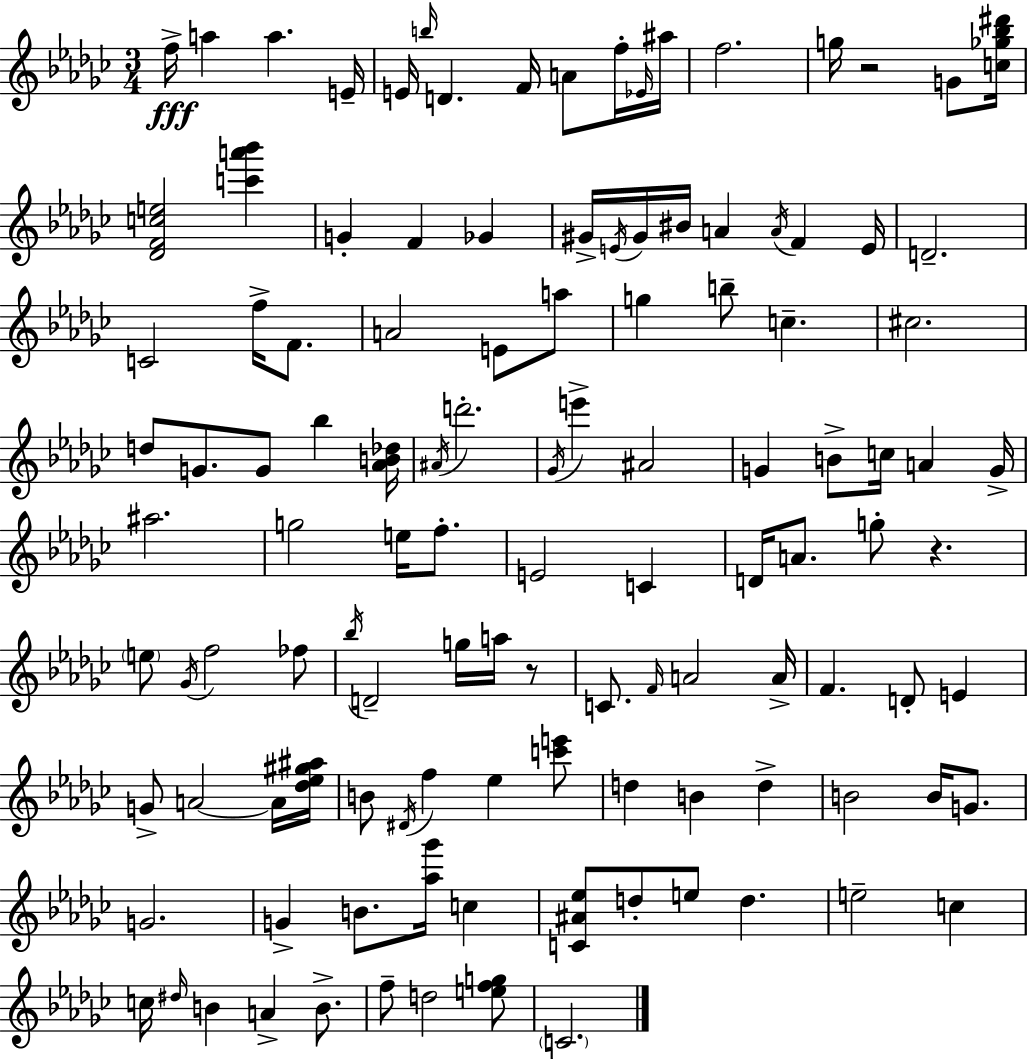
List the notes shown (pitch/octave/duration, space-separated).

F5/s A5/q A5/q. E4/s E4/s {B5/s} D4/q. F4/s A4/e F5/s {Eb4/s} A#5/s F5/h. G5/s R/h G4/e [C5,Gb5,Bb5,D#6]/s [Db4,F4,C5,E5]/h [C6,A6,Bb6]/q G4/q F4/q Gb4/q G#4/s {E4/s} G#4/s B#4/s A4/q {A4/s} F4/q E4/s D4/h. C4/h F5/s F4/e. A4/h E4/e A5/e G5/q B5/e C5/q. C#5/h. D5/e G4/e. G4/e Bb5/q [Ab4,B4,Db5]/s {A#4/s} D6/h. {Gb4/s} E6/q A#4/h G4/q B4/e C5/s A4/q G4/s A#5/h. G5/h E5/s F5/e. E4/h C4/q D4/s A4/e. G5/e R/q. E5/e {Gb4/s} F5/h Fb5/e {Bb5/s} D4/h G5/s A5/s R/e C4/e. {F4/s} A4/h A4/s F4/q. D4/e E4/q G4/e A4/h A4/s [Db5,Eb5,G#5,A#5]/s B4/e {D#4/s} F5/q Eb5/q [C6,E6]/e D5/q B4/q D5/q B4/h B4/s G4/e. G4/h. G4/q B4/e. [Ab5,Gb6]/s C5/q [C4,A#4,Eb5]/e D5/e E5/e D5/q. E5/h C5/q C5/s {D#5/s} B4/q A4/q B4/e. F5/e D5/h [E5,F5,G5]/e C4/h.